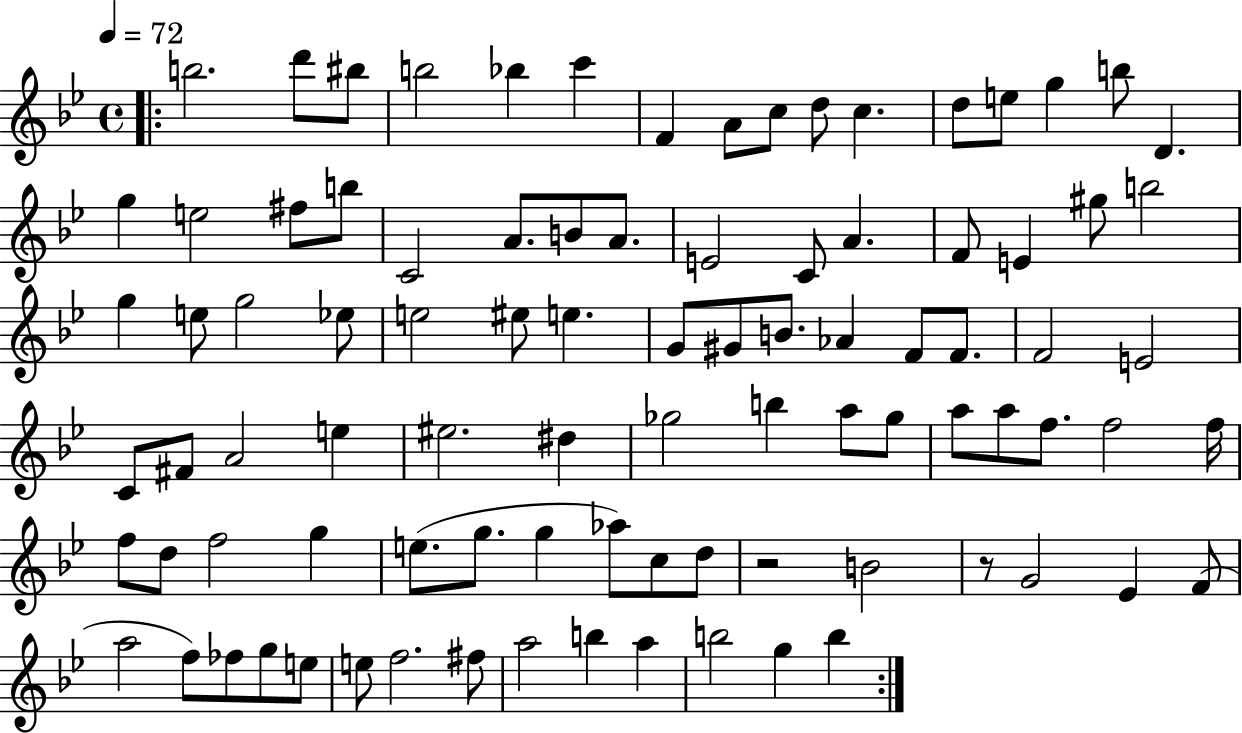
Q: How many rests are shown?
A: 2